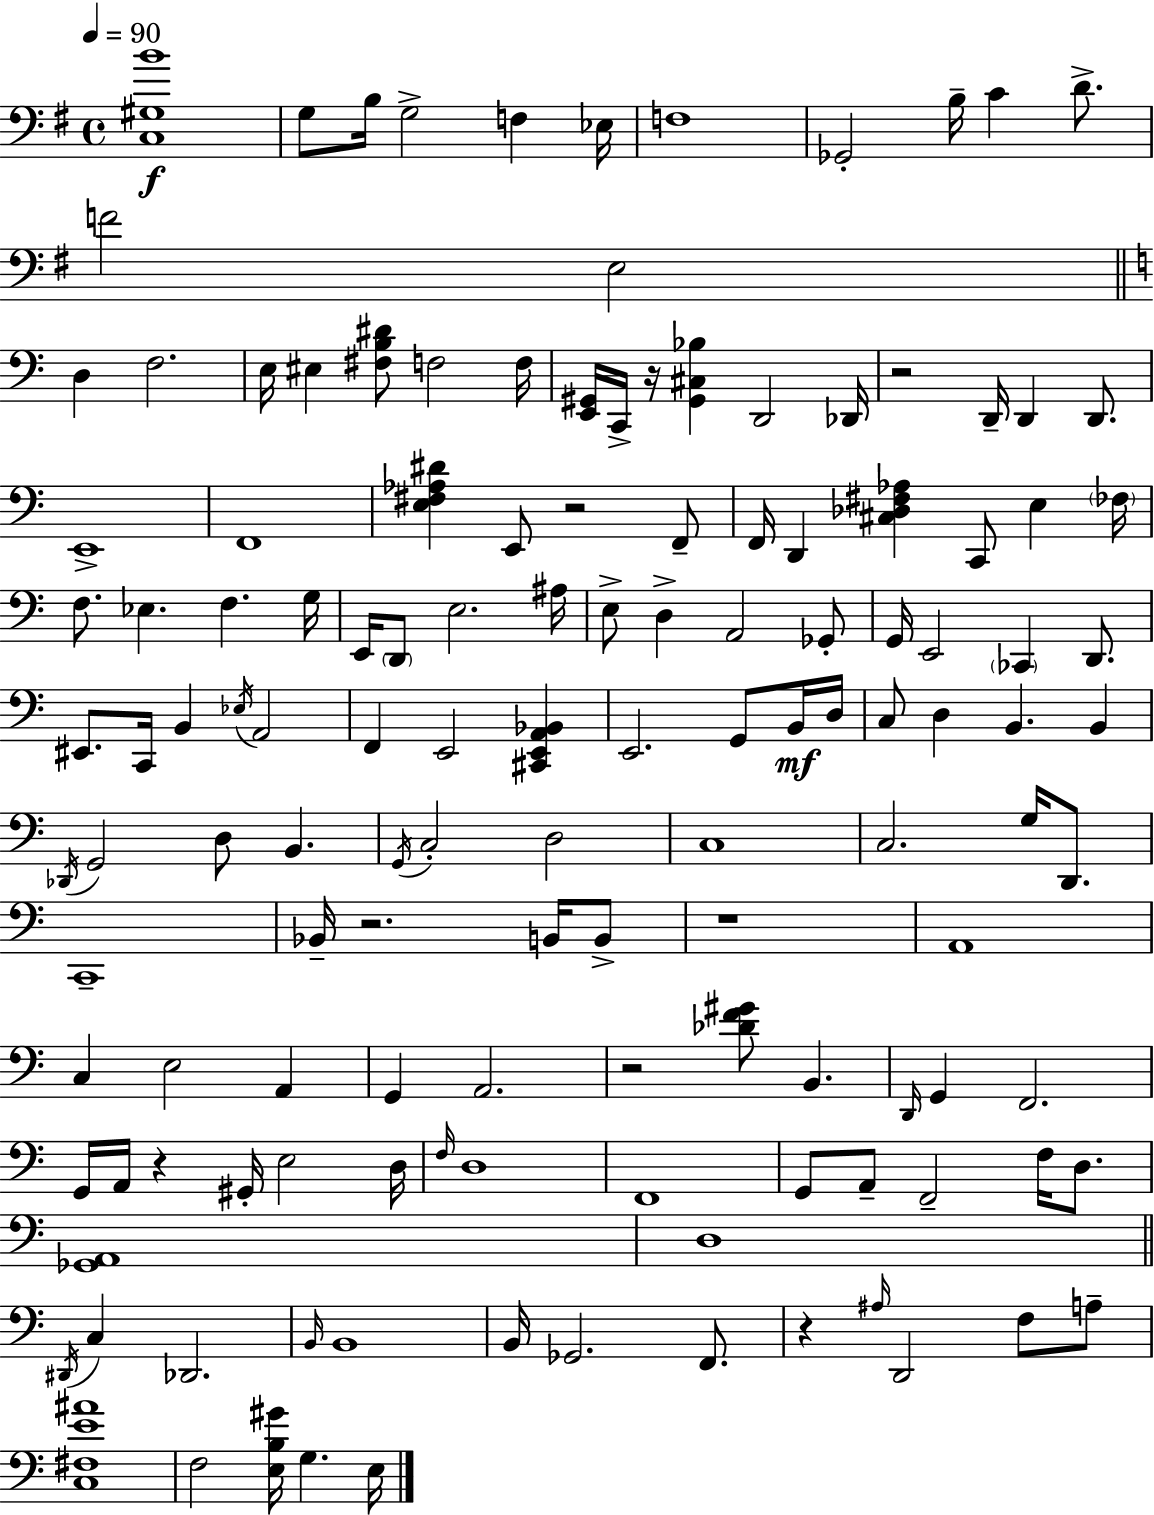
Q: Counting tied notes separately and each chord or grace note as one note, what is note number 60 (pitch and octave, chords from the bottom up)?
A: A2